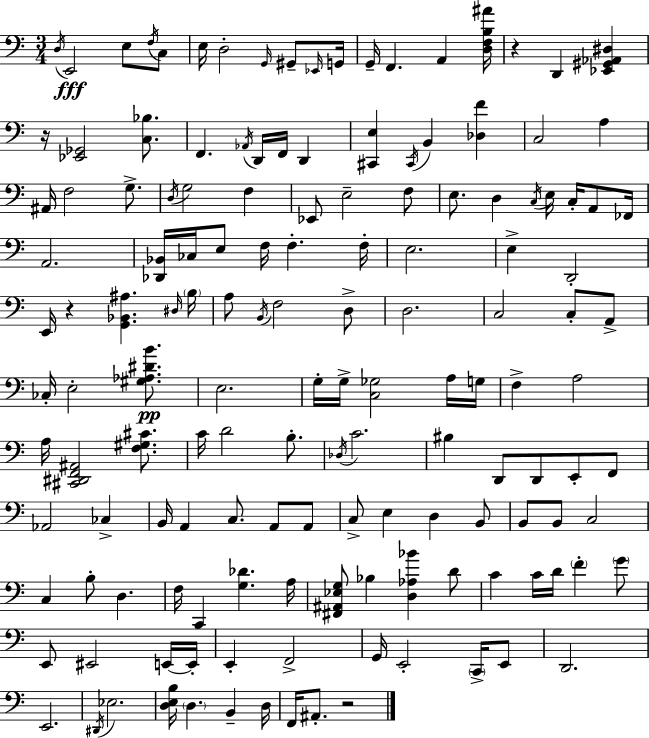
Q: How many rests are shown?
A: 4